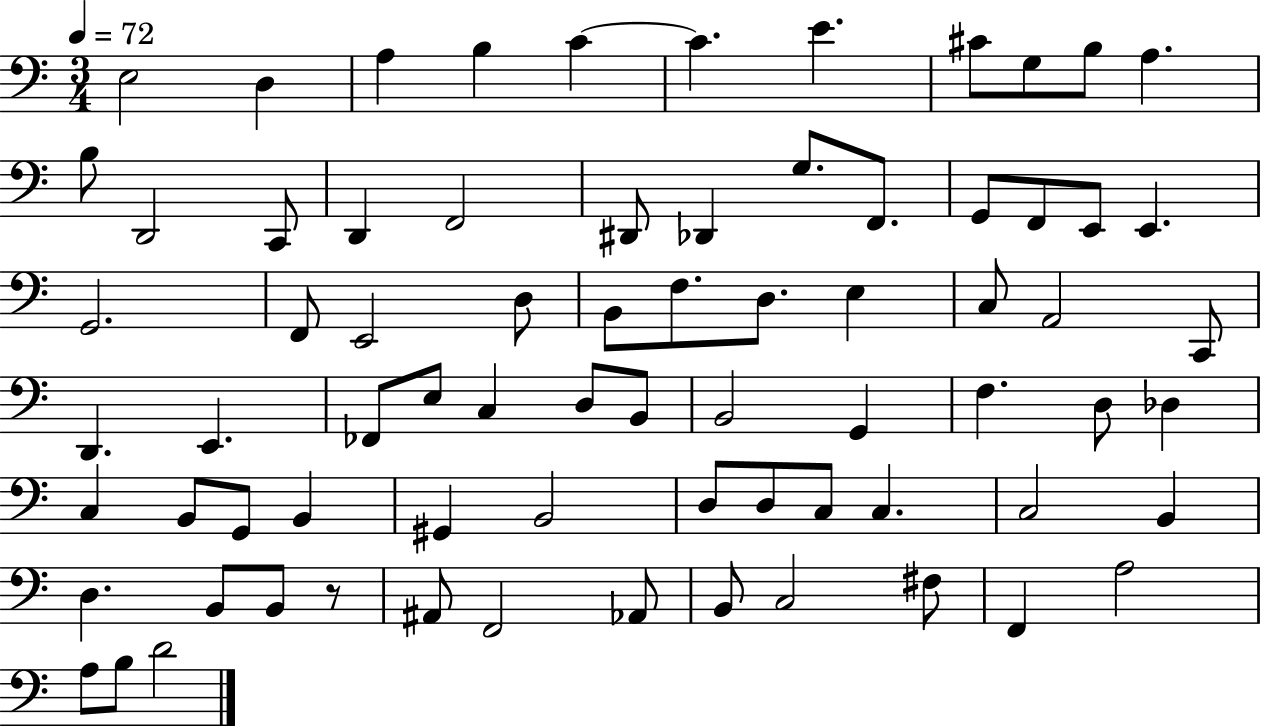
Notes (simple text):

E3/h D3/q A3/q B3/q C4/q C4/q. E4/q. C#4/e G3/e B3/e A3/q. B3/e D2/h C2/e D2/q F2/h D#2/e Db2/q G3/e. F2/e. G2/e F2/e E2/e E2/q. G2/h. F2/e E2/h D3/e B2/e F3/e. D3/e. E3/q C3/e A2/h C2/e D2/q. E2/q. Fb2/e E3/e C3/q D3/e B2/e B2/h G2/q F3/q. D3/e Db3/q C3/q B2/e G2/e B2/q G#2/q B2/h D3/e D3/e C3/e C3/q. C3/h B2/q D3/q. B2/e B2/e R/e A#2/e F2/h Ab2/e B2/e C3/h F#3/e F2/q A3/h A3/e B3/e D4/h